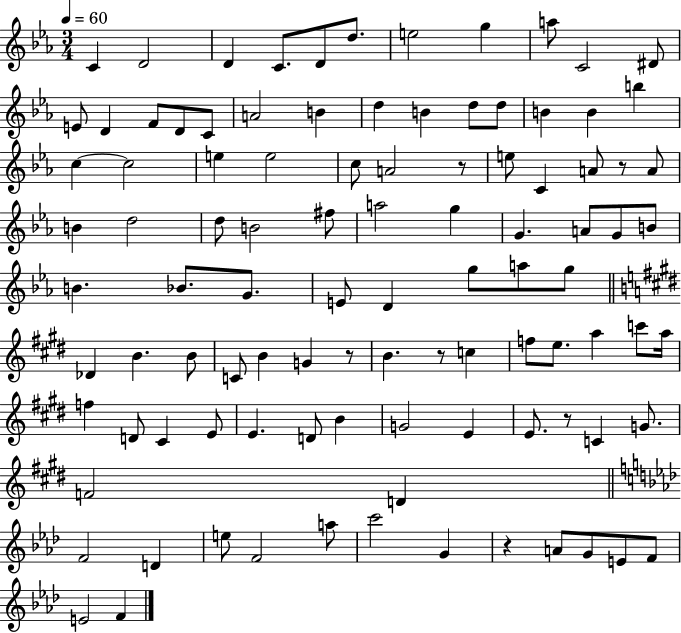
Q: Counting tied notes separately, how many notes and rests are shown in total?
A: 100